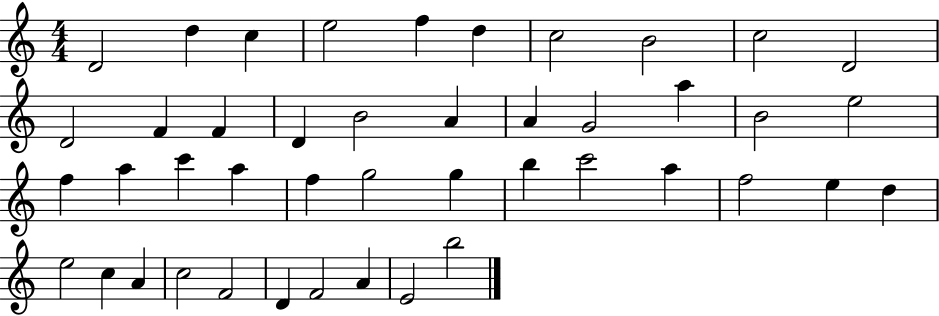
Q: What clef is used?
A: treble